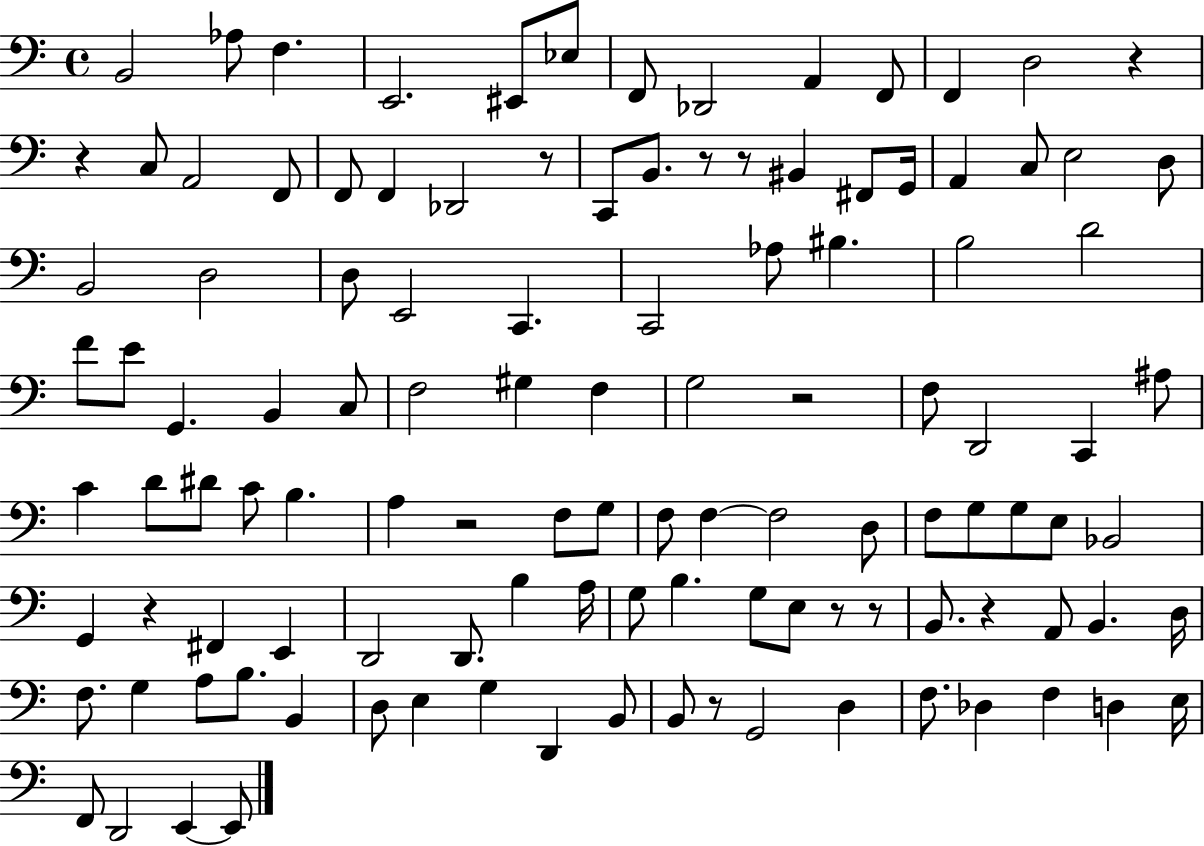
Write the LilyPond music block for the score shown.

{
  \clef bass
  \time 4/4
  \defaultTimeSignature
  \key c \major
  b,2 aes8 f4. | e,2. eis,8 ees8 | f,8 des,2 a,4 f,8 | f,4 d2 r4 | \break r4 c8 a,2 f,8 | f,8 f,4 des,2 r8 | c,8 b,8. r8 r8 bis,4 fis,8 g,16 | a,4 c8 e2 d8 | \break b,2 d2 | d8 e,2 c,4. | c,2 aes8 bis4. | b2 d'2 | \break f'8 e'8 g,4. b,4 c8 | f2 gis4 f4 | g2 r2 | f8 d,2 c,4 ais8 | \break c'4 d'8 dis'8 c'8 b4. | a4 r2 f8 g8 | f8 f4~ f2 d8 | f8 g8 g8 e8 bes,2 | \break g,4 r4 fis,4 e,4 | d,2 d,8. b4 a16 | g8 b4. g8 e8 r8 r8 | b,8. r4 a,8 b,4. d16 | \break f8. g4 a8 b8. b,4 | d8 e4 g4 d,4 b,8 | b,8 r8 g,2 d4 | f8. des4 f4 d4 e16 | \break f,8 d,2 e,4~ e,8 | \bar "|."
}